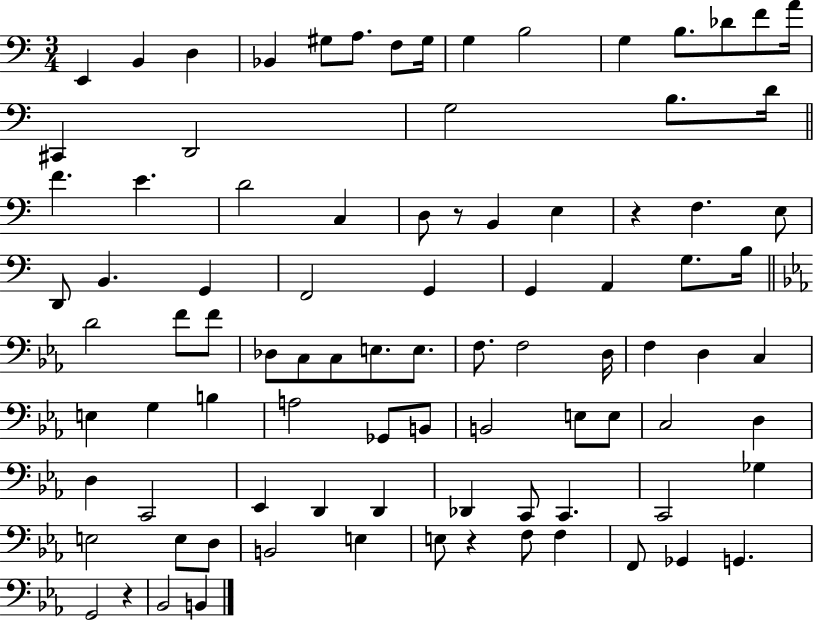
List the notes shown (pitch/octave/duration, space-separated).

E2/q B2/q D3/q Bb2/q G#3/e A3/e. F3/e G#3/s G3/q B3/h G3/q B3/e. Db4/e F4/e A4/s C#2/q D2/h G3/h B3/e. D4/s F4/q. E4/q. D4/h C3/q D3/e R/e B2/q E3/q R/q F3/q. E3/e D2/e B2/q. G2/q F2/h G2/q G2/q A2/q G3/e. B3/s D4/h F4/e F4/e Db3/e C3/e C3/e E3/e. E3/e. F3/e. F3/h D3/s F3/q D3/q C3/q E3/q G3/q B3/q A3/h Gb2/e B2/e B2/h E3/e E3/e C3/h D3/q D3/q C2/h Eb2/q D2/q D2/q Db2/q C2/e C2/q. C2/h Gb3/q E3/h E3/e D3/e B2/h E3/q E3/e R/q F3/e F3/q F2/e Gb2/q G2/q. G2/h R/q Bb2/h B2/q